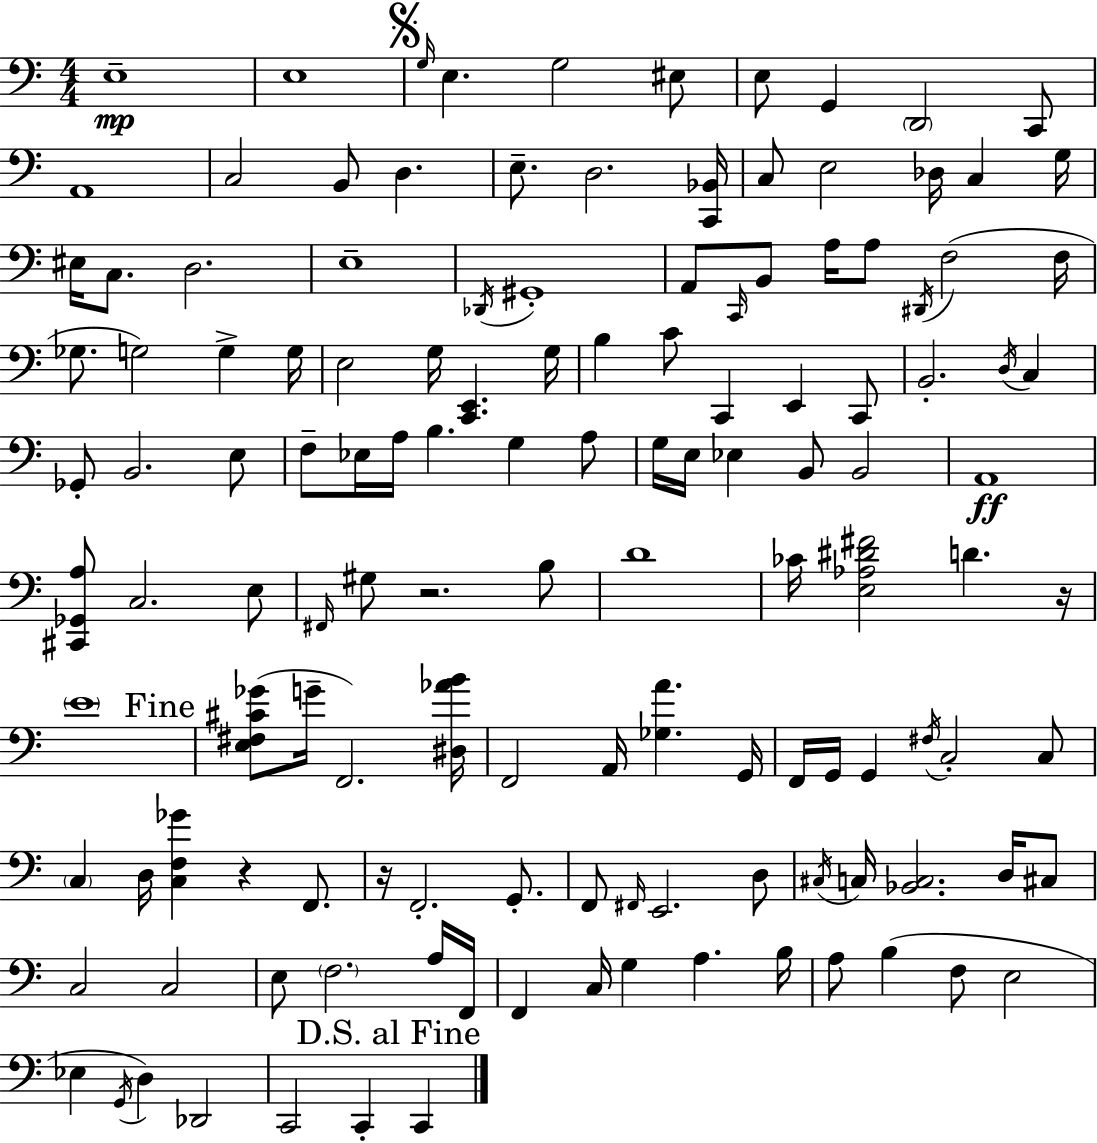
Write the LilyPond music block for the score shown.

{
  \clef bass
  \numericTimeSignature
  \time 4/4
  \key c \major
  e1--\mp | e1 | \mark \markup { \musicglyph "scripts.segno" } \grace { g16 } e4. g2 eis8 | e8 g,4 \parenthesize d,2 c,8 | \break a,1 | c2 b,8 d4. | e8.-- d2. <c, bes,>16 | c8 e2 des16 c4 g16 | \break eis16 c8. d2. | e1-- | \acciaccatura { des,16 } gis,1-. | a,8 \grace { c,16 } b,8 a16 a8 \acciaccatura { dis,16 } f2( f16 | \break ges8. g2) g4-> g16 | e2 g16 <c, e,>4. g16 | b4 c'8 c,4 e,4 c,8 | b,2.-. \acciaccatura { d16 } c4 | \break ges,8-. b,2. e8 | f8-- ees16 a16 b4. g4 a8 | g16 e16 ees4 b,8 b,2 | a,1\ff | \break <cis, ges, a>8 c2. e8 | \grace { fis,16 } gis8 r2. b8 | d'1 | ces'16 <e aes dis' fis'>2 d'4. r16 | \break \parenthesize e'1 | \once \override Score.RehearsalMark.break-visibility = #begin-of-line-invisible \once \override Score.RehearsalMark.self-alignment-X = #RIGHT \mark "Fine" <e fis cis' ges'>8( g'16-- f,2.) <dis aes' b'>16 | f,2 a,16 <ges a'>4. g,16 | f,16 g,16 g,4 \acciaccatura { fis16 } c2-. c8 | \break \parenthesize c4 d16 <c f ges'>4 r4 f,8. | r16 f,2.-. g,8.-. | f,8 \grace { fis,16 } e,2. d8 | \acciaccatura { cis16 } c16 <bes, c>2. d16 cis8 | \break c2 c2 | e8 \parenthesize f2. a16 f,16 | f,4 c16 g4 a4. b16 | a8 b4( f8 e2 | \break ees4 \acciaccatura { g,16 }) d4 des,2 | c,2 c,4-. c,4 | \once \override Score.RehearsalMark.break-visibility = #begin-of-line-invisible \once \override Score.RehearsalMark.self-alignment-X = #RIGHT \mark "D.S. al Fine" \bar "|."
}